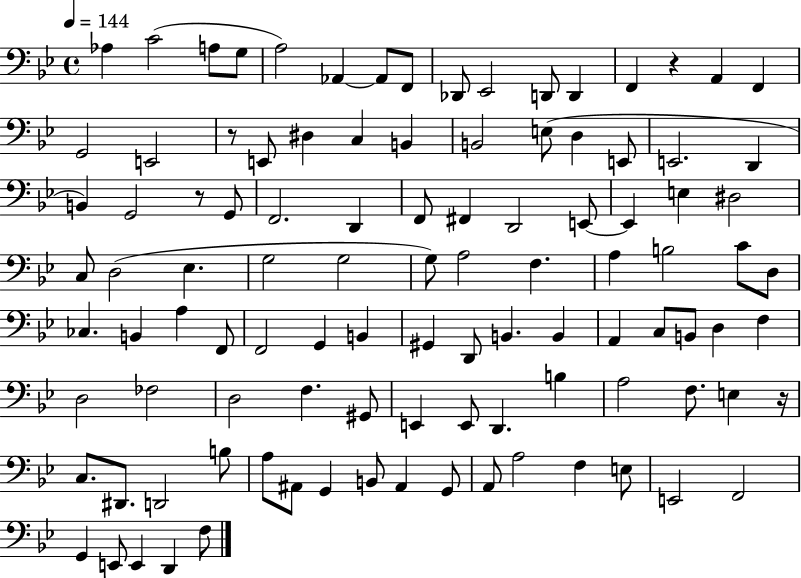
X:1
T:
M:C
L:1/8
Q:1/4=144
K:Bb clef=bass
_A,2 (C4 =A, G, | A,4) _A,,2- _A,, F,, | _D,, E,,4 =D,, =D,,2 | F,,2 z2 A,,2 F,,2 |
G,,4 =E,,4 | z =E,, ^D,2 C,2 =B,,2 | =B,,4 (=E, D,2 =E,, | =E,,6 D,,2 |
=B,,2) G,,4 z G,, | F,,6 D,,2 | F,, ^F,,2 D,,4 =E,,- | =E,,2 =E,2 ^D,4 |
C, (D,4 E,3 | G,4 G,4 | G,) A,4 F,3 | A,2 =B,4 C D, |
_C,3 =B,,2 A,2 F,, | F,,4 G,,2 =B,,2 | ^G,,2 D,, =B,,3 =B,,2 | A,,2 C, =B,, D,2 F,2 |
D,4 _F,4 | D,4 F,3 ^G,, | =E,,2 =E,, D,,3 =B,2 | A,4 F,3/2 =E,2 z/2 |
C,3/2 ^D,,3/2 =D,,4 =B, | A, ^A,, G,,2 =B,, ^A,,2 G,, | A,, A,4 F,2 =E, | =E,,4 F,,4 |
G,,2 =E,, =E,,2 D,,2 F, |]